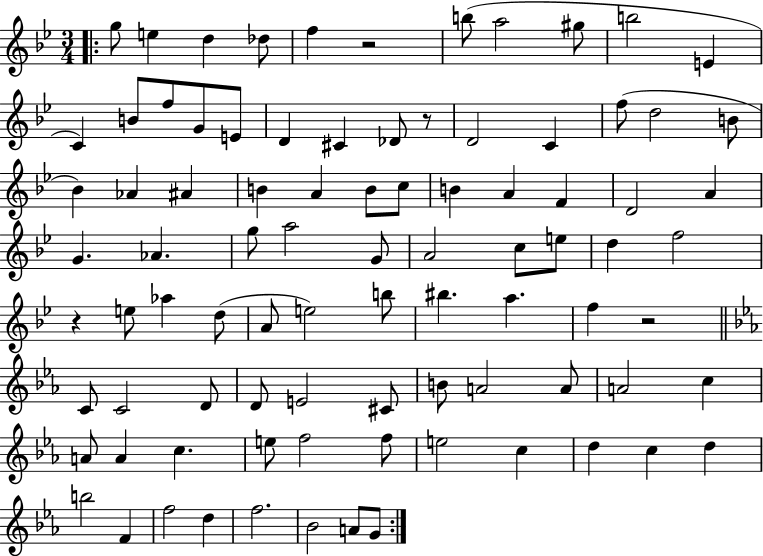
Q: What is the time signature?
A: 3/4